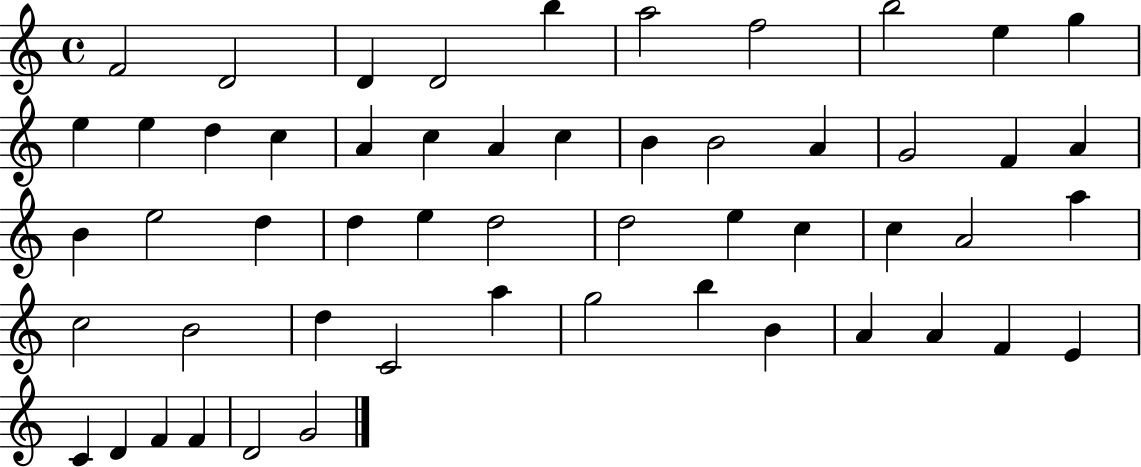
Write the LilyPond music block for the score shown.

{
  \clef treble
  \time 4/4
  \defaultTimeSignature
  \key c \major
  f'2 d'2 | d'4 d'2 b''4 | a''2 f''2 | b''2 e''4 g''4 | \break e''4 e''4 d''4 c''4 | a'4 c''4 a'4 c''4 | b'4 b'2 a'4 | g'2 f'4 a'4 | \break b'4 e''2 d''4 | d''4 e''4 d''2 | d''2 e''4 c''4 | c''4 a'2 a''4 | \break c''2 b'2 | d''4 c'2 a''4 | g''2 b''4 b'4 | a'4 a'4 f'4 e'4 | \break c'4 d'4 f'4 f'4 | d'2 g'2 | \bar "|."
}